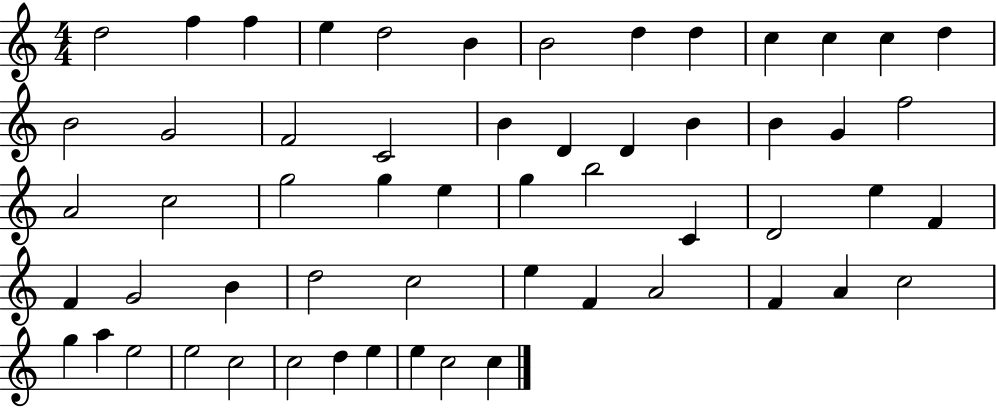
D5/h F5/q F5/q E5/q D5/h B4/q B4/h D5/q D5/q C5/q C5/q C5/q D5/q B4/h G4/h F4/h C4/h B4/q D4/q D4/q B4/q B4/q G4/q F5/h A4/h C5/h G5/h G5/q E5/q G5/q B5/h C4/q D4/h E5/q F4/q F4/q G4/h B4/q D5/h C5/h E5/q F4/q A4/h F4/q A4/q C5/h G5/q A5/q E5/h E5/h C5/h C5/h D5/q E5/q E5/q C5/h C5/q